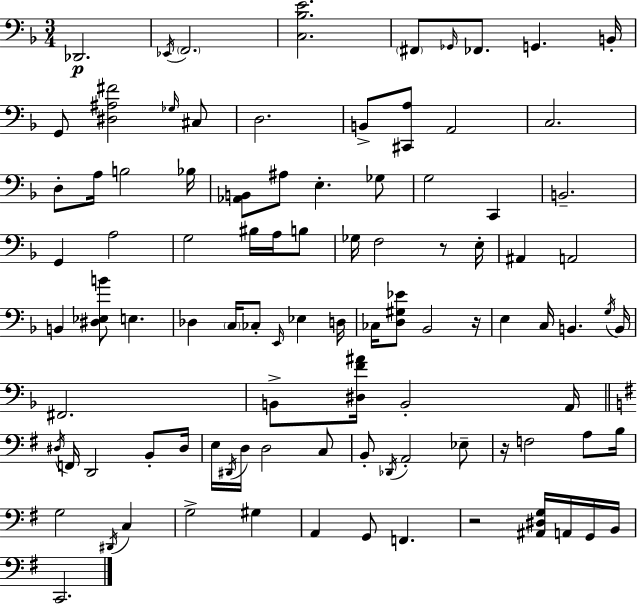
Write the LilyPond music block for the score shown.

{
  \clef bass
  \numericTimeSignature
  \time 3/4
  \key f \major
  des,2.\p | \acciaccatura { ees,16 } \parenthesize f,2. | <c bes e'>2. | \parenthesize fis,8 \grace { ges,16 } fes,8. g,4. b,16-. | \break g,8 <dis ais fis'>2 \grace { ges16 } cis8 | d2. | b,8-> <cis, a>8 a,2 | c2. | \break d8-. a16 b2 bes16 | <aes, b,>8 ais8 e4.-. ges8 | g2 c,4 | b,2.-- | \break g,4 a2 | g2 bis16 a16 b8 | ges16 f2 r8 e16-. | ais,4 a,2 | \break b,4 <dis ees b'>8 e4. | des4 \parenthesize c16 ces8-. \grace { e,16 } ees4 d16 | ces16 <d gis ees'>8 bes,2 r16 | e4 c16 b,4. \acciaccatura { g16 } b,16 | \break fis,2. | b,8-> <dis f' ais'>16 b,2-. a,16 | \bar "||" \break \key g \major \acciaccatura { dis16 } f,16 d,2 b,8-. dis16 | e16 \acciaccatura { dis,16 } d16 d2 c8 | b,8-. \acciaccatura { des,16 } a,2-. ees8-- | r16 f2 a8 b16 | \break g2 \acciaccatura { dis,16 } c4 | g2-> gis4 | a,4 g,8 f,4. | r2 <ais, dis g>16 a,16 g,16 b,16 | \break c,2. | \bar "|."
}